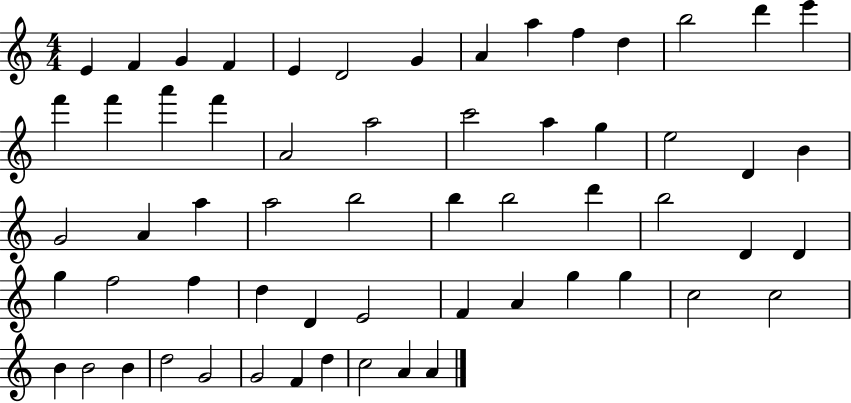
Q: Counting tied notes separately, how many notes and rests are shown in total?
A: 60